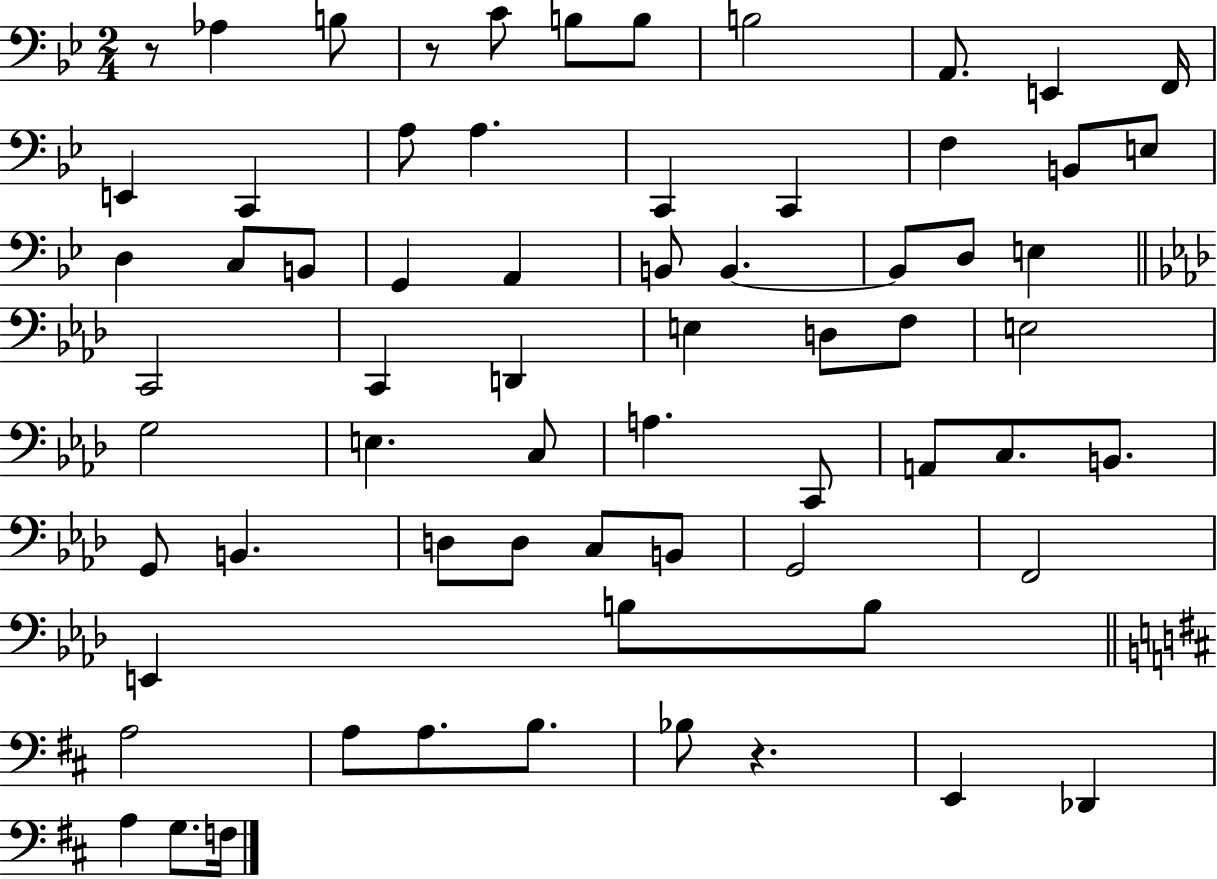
R/e Ab3/q B3/e R/e C4/e B3/e B3/e B3/h A2/e. E2/q F2/s E2/q C2/q A3/e A3/q. C2/q C2/q F3/q B2/e E3/e D3/q C3/e B2/e G2/q A2/q B2/e B2/q. B2/e D3/e E3/q C2/h C2/q D2/q E3/q D3/e F3/e E3/h G3/h E3/q. C3/e A3/q. C2/e A2/e C3/e. B2/e. G2/e B2/q. D3/e D3/e C3/e B2/e G2/h F2/h E2/q B3/e B3/e A3/h A3/e A3/e. B3/e. Bb3/e R/q. E2/q Db2/q A3/q G3/e. F3/s